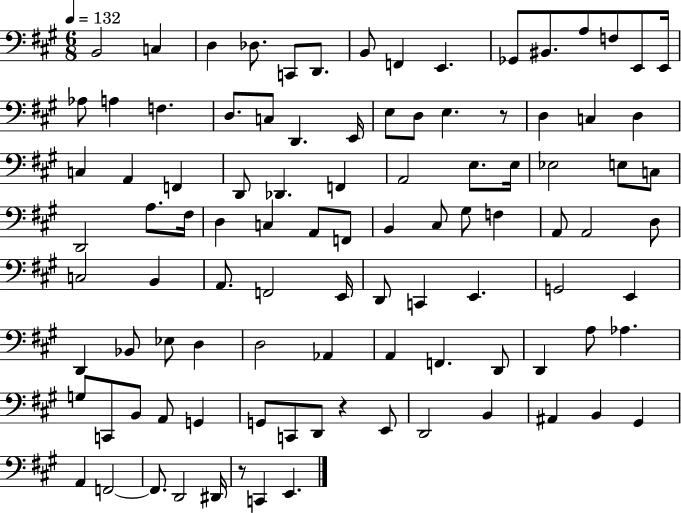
B2/h C3/q D3/q Db3/e. C2/e D2/e. B2/e F2/q E2/q. Gb2/e B#2/e. A3/e F3/e E2/e E2/s Ab3/e A3/q F3/q. D3/e. C3/e D2/q. E2/s E3/e D3/e E3/q. R/e D3/q C3/q D3/q C3/q A2/q F2/q D2/e Db2/q. F2/q A2/h E3/e. E3/s Eb3/h E3/e C3/e D2/h A3/e. F#3/s D3/q C3/q A2/e F2/e B2/q C#3/e G#3/e F3/q A2/e A2/h D3/e C3/h B2/q A2/e. F2/h E2/s D2/e C2/q E2/q. G2/h E2/q D2/q Bb2/e Eb3/e D3/q D3/h Ab2/q A2/q F2/q. D2/e D2/q A3/e Ab3/q. G3/e C2/e B2/e A2/e G2/q G2/e C2/e D2/e R/q E2/e D2/h B2/q A#2/q B2/q G#2/q A2/q F2/h F2/e. D2/h D#2/s R/e C2/q E2/q.